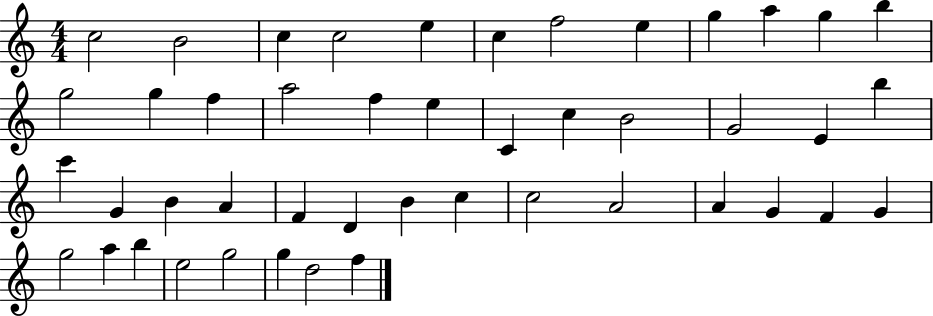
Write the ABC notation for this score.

X:1
T:
M:4/4
L:1/8
K:C
c4 B4 | c2 c4 e2 | c2 f4 e2 | g2 a2 g2 b2 |
g4 g2 f2 | a4 f2 e2 | C2 c2 B4 | G4 E2 b2 |
c'2 G2 B2 A2 | F2 D2 B2 c2 | c4 A4 | A2 G2 F2 G2 |
g4 a2 b2 | e4 g4 | g2 d4 f2 |]